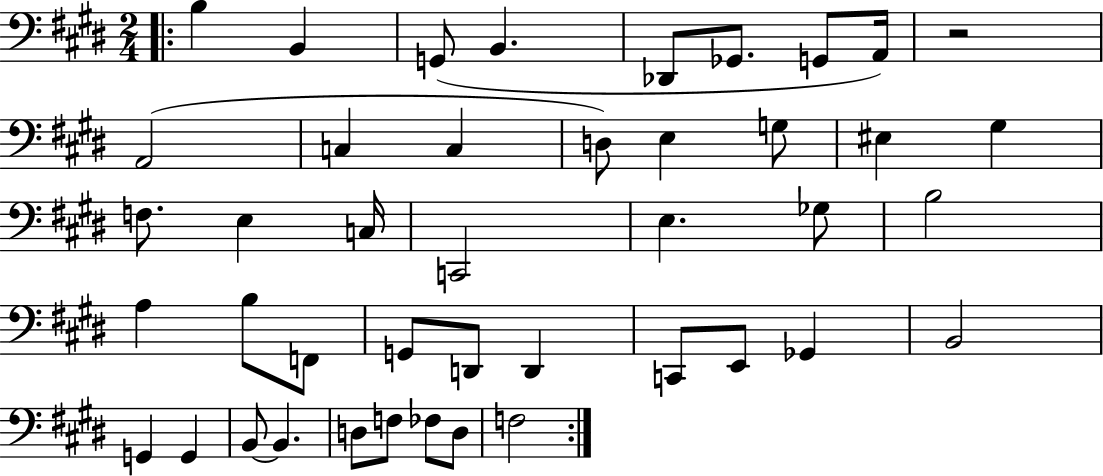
B3/q B2/q G2/e B2/q. Db2/e Gb2/e. G2/e A2/s R/h A2/h C3/q C3/q D3/e E3/q G3/e E#3/q G#3/q F3/e. E3/q C3/s C2/h E3/q. Gb3/e B3/h A3/q B3/e F2/e G2/e D2/e D2/q C2/e E2/e Gb2/q B2/h G2/q G2/q B2/e B2/q. D3/e F3/e Fb3/e D3/e F3/h